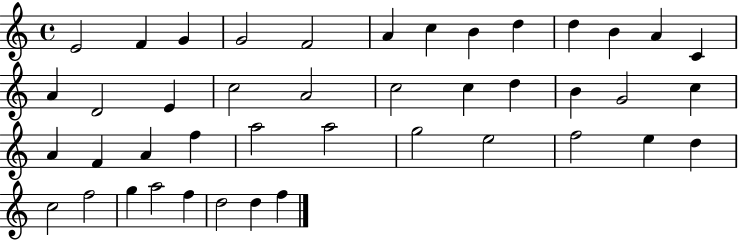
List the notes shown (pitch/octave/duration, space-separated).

E4/h F4/q G4/q G4/h F4/h A4/q C5/q B4/q D5/q D5/q B4/q A4/q C4/q A4/q D4/h E4/q C5/h A4/h C5/h C5/q D5/q B4/q G4/h C5/q A4/q F4/q A4/q F5/q A5/h A5/h G5/h E5/h F5/h E5/q D5/q C5/h F5/h G5/q A5/h F5/q D5/h D5/q F5/q